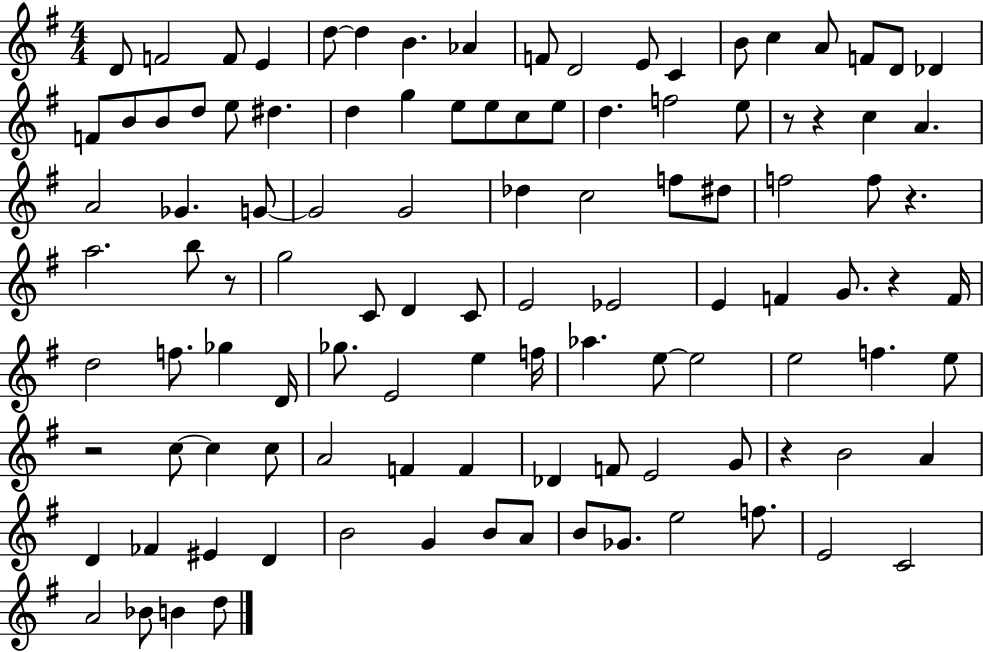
{
  \clef treble
  \numericTimeSignature
  \time 4/4
  \key g \major
  d'8 f'2 f'8 e'4 | d''8~ d''4 b'4. aes'4 | f'8 d'2 e'8 c'4 | b'8 c''4 a'8 f'8 d'8 des'4 | \break f'8 b'8 b'8 d''8 e''8 dis''4. | d''4 g''4 e''8 e''8 c''8 e''8 | d''4. f''2 e''8 | r8 r4 c''4 a'4. | \break a'2 ges'4. g'8~ | g'2 g'2 | des''4 c''2 f''8 dis''8 | f''2 f''8 r4. | \break a''2. b''8 r8 | g''2 c'8 d'4 c'8 | e'2 ees'2 | e'4 f'4 g'8. r4 f'16 | \break d''2 f''8. ges''4 d'16 | ges''8. e'2 e''4 f''16 | aes''4. e''8~ e''2 | e''2 f''4. e''8 | \break r2 c''8~ c''4 c''8 | a'2 f'4 f'4 | des'4 f'8 e'2 g'8 | r4 b'2 a'4 | \break d'4 fes'4 eis'4 d'4 | b'2 g'4 b'8 a'8 | b'8 ges'8. e''2 f''8. | e'2 c'2 | \break a'2 bes'8 b'4 d''8 | \bar "|."
}